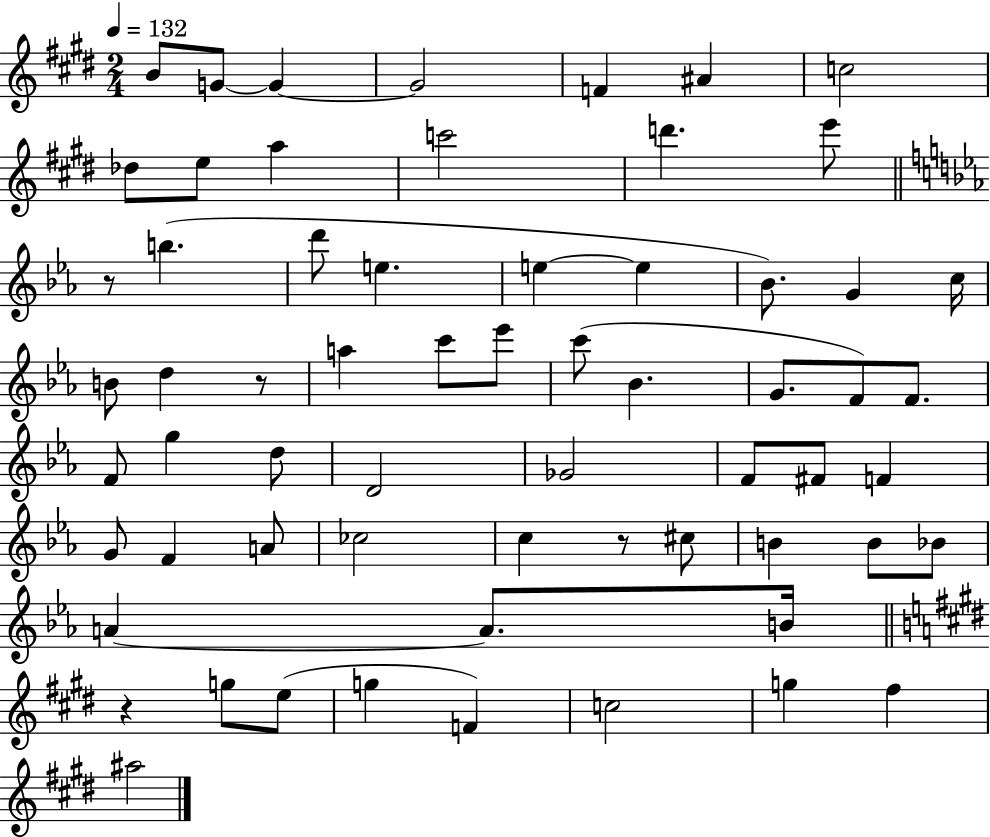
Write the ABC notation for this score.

X:1
T:
M:2/4
L:1/8
Q:1/4=132
K:E
B =G- =G2- | =G4 | =F2 ^A2 | =c4 |
_d e a2 | =c'4 | =d'3 e' ||
K:Eb
z (=b3 | d' =e3 | =e2- =e2 | B3/2) G2 c/2 |
=B d2 z | =a2 c' e' | (c' B3 | G3/2 F) F3/2 |
F g2 d | D4 | _G4 | F ^F =F2 |
G F2 =A | _c4 | c2 z ^c | =B2 =B _B |
=A2- =A3/2 =B/2 ||
K:E
z2 =g (e | =g2 =F2) | =c4 | =g2 f2 |
^a4 |]